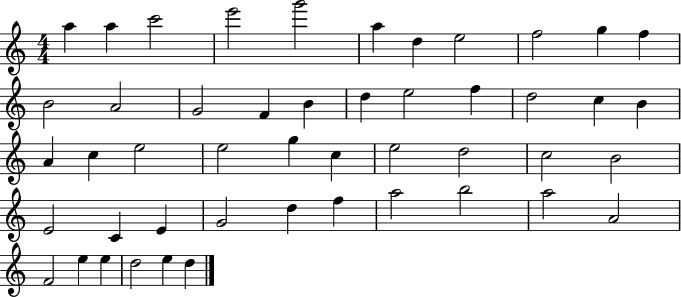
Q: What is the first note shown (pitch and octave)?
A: A5